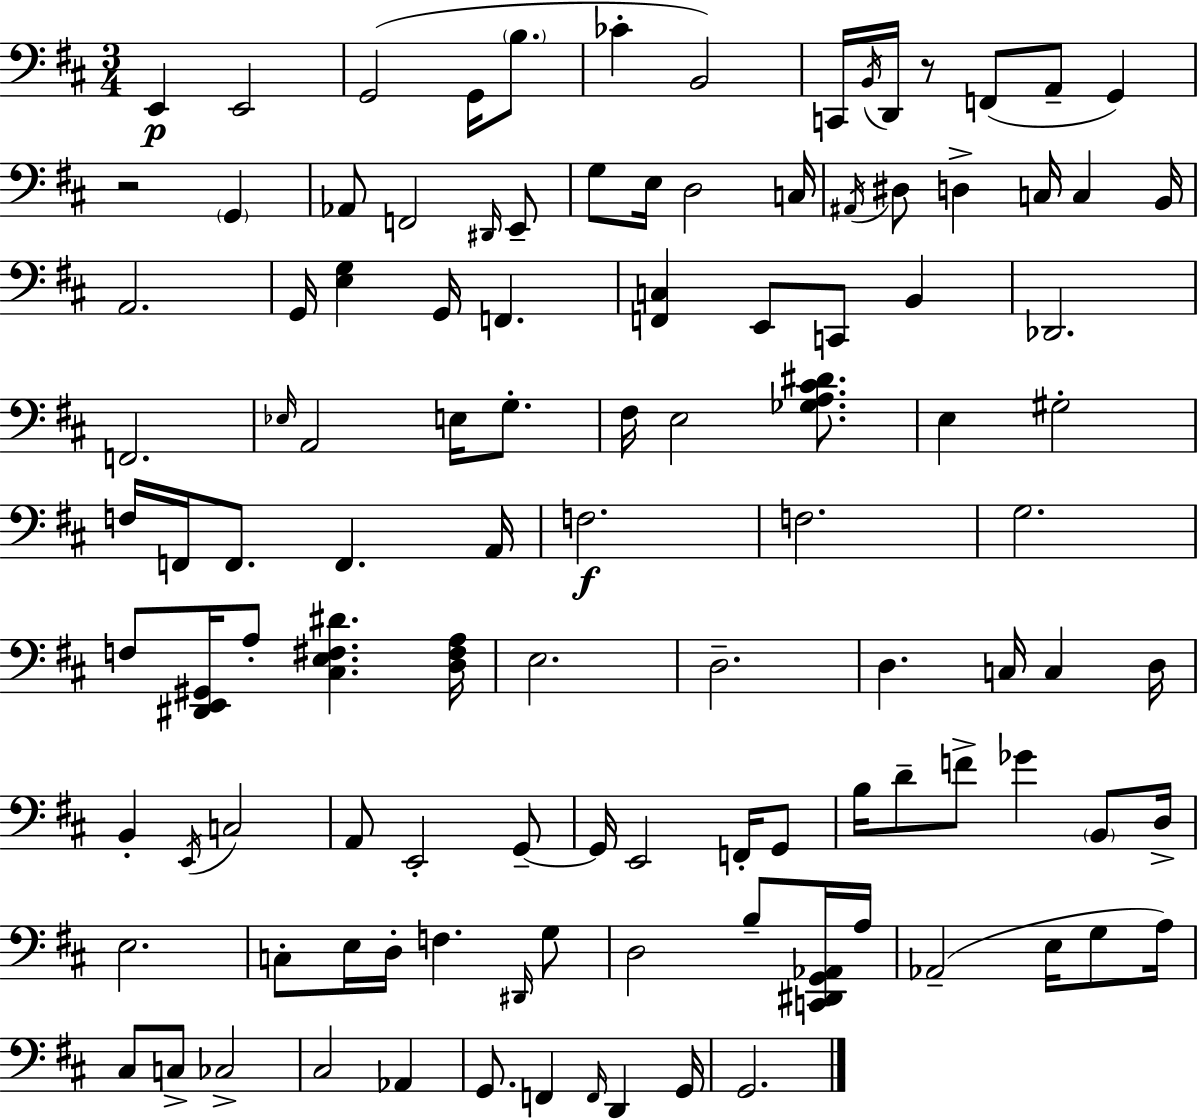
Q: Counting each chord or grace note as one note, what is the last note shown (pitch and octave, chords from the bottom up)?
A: G2